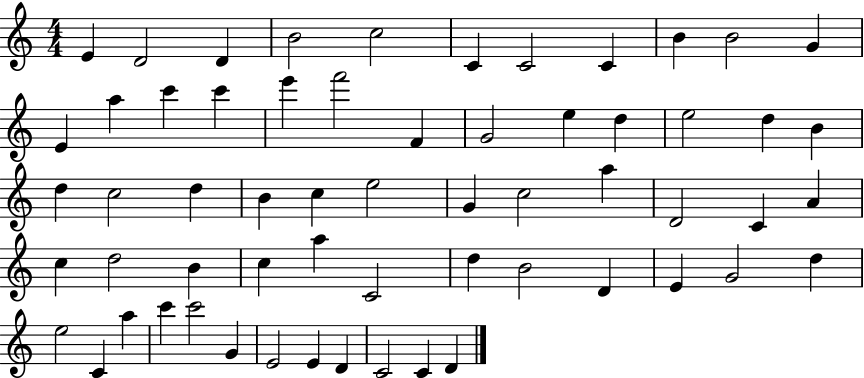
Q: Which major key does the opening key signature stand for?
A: C major